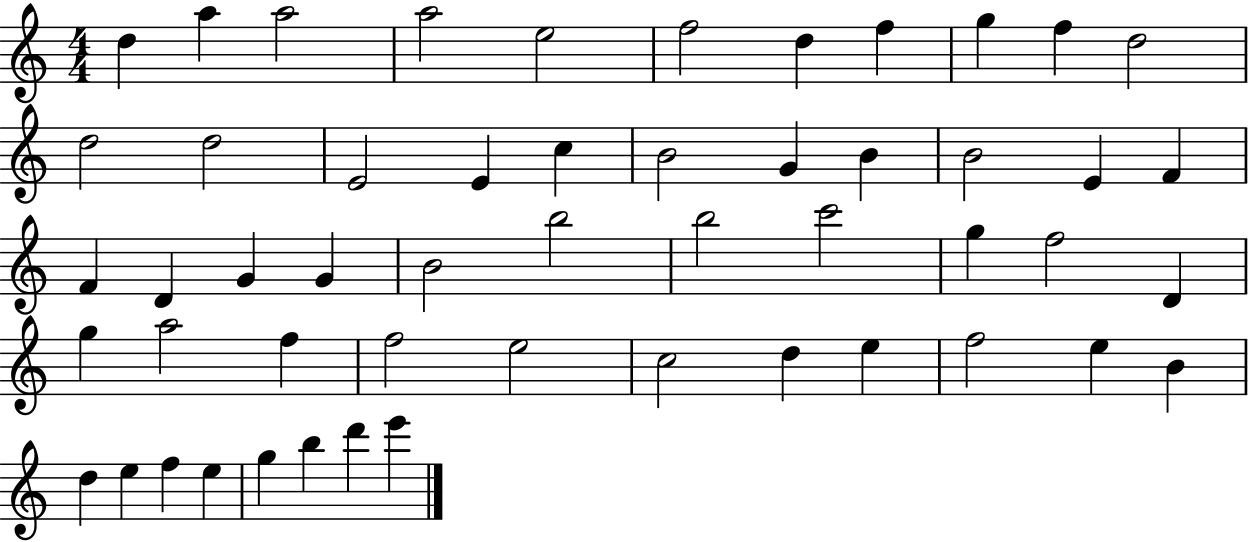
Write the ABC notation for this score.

X:1
T:
M:4/4
L:1/8
K:C
d2 a2 a4 | a4 e4 | f4 d2 f2 | g2 f2 d4 |
d4 d4 | E4 E2 c2 | B4 G2 B2 | B4 E2 F2 |
F2 D2 G2 G2 | B4 b4 | b4 c'4 | g2 f4 D2 |
g2 a4 f2 | f4 e4 | c4 d2 e2 | f4 e2 B2 |
d2 e2 f2 e2 | g2 b2 d'2 e'2 |]